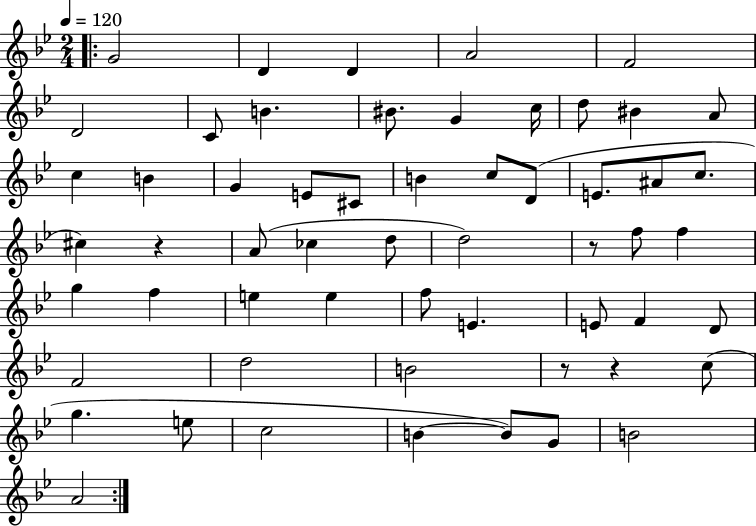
G4/h D4/q D4/q A4/h F4/h D4/h C4/e B4/q. B#4/e. G4/q C5/s D5/e B#4/q A4/e C5/q B4/q G4/q E4/e C#4/e B4/q C5/e D4/e E4/e. A#4/e C5/e. C#5/q R/q A4/e Cb5/q D5/e D5/h R/e F5/e F5/q G5/q F5/q E5/q E5/q F5/e E4/q. E4/e F4/q D4/e F4/h D5/h B4/h R/e R/q C5/e G5/q. E5/e C5/h B4/q B4/e G4/e B4/h A4/h